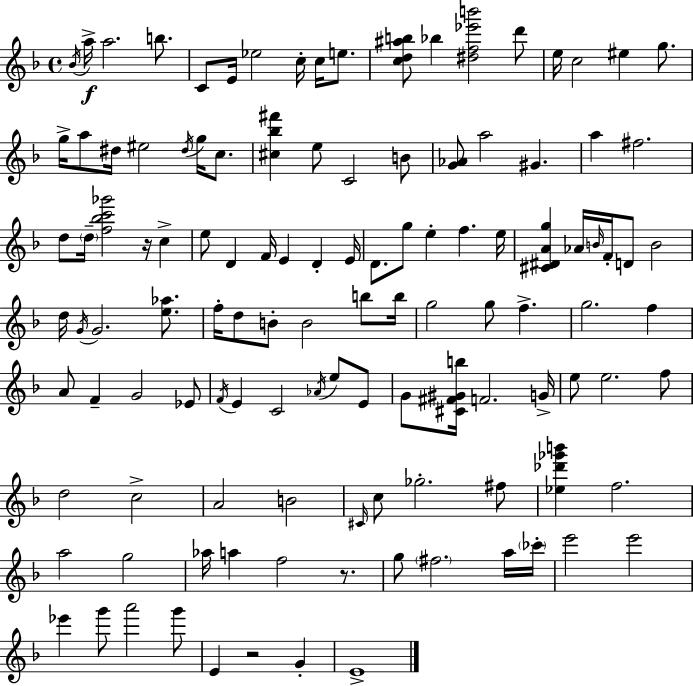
{
  \clef treble
  \time 4/4
  \defaultTimeSignature
  \key f \major
  \acciaccatura { bes'16 }\f a''16-> a''2. b''8. | c'8 e'16 ees''2 c''16-. c''16 e''8. | <c'' d'' ais'' b''>8 bes''4 <dis'' f'' ees''' b'''>2 d'''8 | e''16 c''2 eis''4 g''8. | \break g''16-> a''8 dis''16 eis''2 \acciaccatura { dis''16 } g''16 c''8. | <cis'' bes'' fis'''>4 e''8 c'2 b'8 | <g' aes'>8 a''2 gis'4. | a''4 fis''2. | \break d''8 \parenthesize d''16-- <f'' bes'' c''' ges'''>2 r16 c''4-> | e''8 d'4 f'16 e'4 d'4-. e'16 | d'8. g''8 e''4-. f''4. e''16 | <cis' dis' a' g''>4 aes'16 \grace { b'16 } f'16-. d'8 b'2 | \break d''16 \acciaccatura { g'16 } g'2. <e'' aes''>8. | f''16-. d''8 b'8-. b'2 b''8 b''16 | g''2 g''8 f''4.-> | g''2. f''4 | \break a'8 f'4-- g'2 ees'8 | \acciaccatura { f'16 } e'4 c'2 \acciaccatura { aes'16 } e''8 e'8 | g'8 <cis' fis' gis' b''>16 f'2. g'16-> | e''8 e''2. f''8 | \break d''2 c''2-> | a'2 b'2 | \grace { cis'16 } c''8 ges''2.-. fis''8 | <ees'' des''' ges''' b'''>4 f''2. | \break a''2 g''2 | aes''16 a''4 f''2 r8. | g''8 \parenthesize fis''2. a''16 \parenthesize ces'''16-. | e'''2 e'''2 | \break ees'''4 g'''8 a'''2 g'''8 | e'4 r2 g'4-. | e'1-> | \bar "|."
}